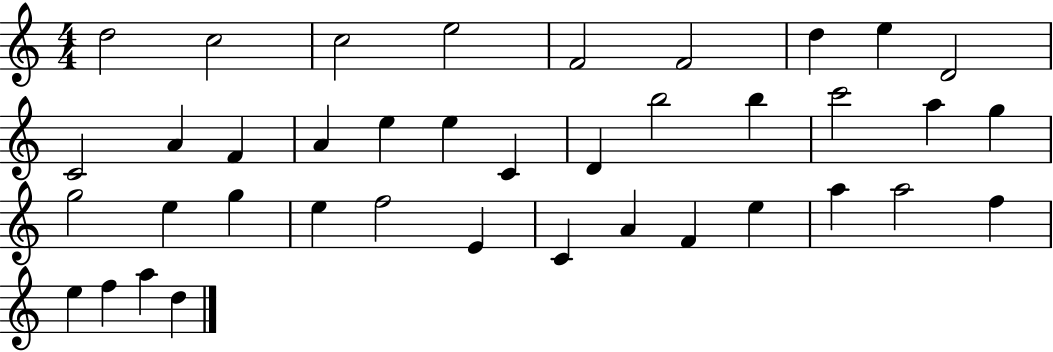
D5/h C5/h C5/h E5/h F4/h F4/h D5/q E5/q D4/h C4/h A4/q F4/q A4/q E5/q E5/q C4/q D4/q B5/h B5/q C6/h A5/q G5/q G5/h E5/q G5/q E5/q F5/h E4/q C4/q A4/q F4/q E5/q A5/q A5/h F5/q E5/q F5/q A5/q D5/q